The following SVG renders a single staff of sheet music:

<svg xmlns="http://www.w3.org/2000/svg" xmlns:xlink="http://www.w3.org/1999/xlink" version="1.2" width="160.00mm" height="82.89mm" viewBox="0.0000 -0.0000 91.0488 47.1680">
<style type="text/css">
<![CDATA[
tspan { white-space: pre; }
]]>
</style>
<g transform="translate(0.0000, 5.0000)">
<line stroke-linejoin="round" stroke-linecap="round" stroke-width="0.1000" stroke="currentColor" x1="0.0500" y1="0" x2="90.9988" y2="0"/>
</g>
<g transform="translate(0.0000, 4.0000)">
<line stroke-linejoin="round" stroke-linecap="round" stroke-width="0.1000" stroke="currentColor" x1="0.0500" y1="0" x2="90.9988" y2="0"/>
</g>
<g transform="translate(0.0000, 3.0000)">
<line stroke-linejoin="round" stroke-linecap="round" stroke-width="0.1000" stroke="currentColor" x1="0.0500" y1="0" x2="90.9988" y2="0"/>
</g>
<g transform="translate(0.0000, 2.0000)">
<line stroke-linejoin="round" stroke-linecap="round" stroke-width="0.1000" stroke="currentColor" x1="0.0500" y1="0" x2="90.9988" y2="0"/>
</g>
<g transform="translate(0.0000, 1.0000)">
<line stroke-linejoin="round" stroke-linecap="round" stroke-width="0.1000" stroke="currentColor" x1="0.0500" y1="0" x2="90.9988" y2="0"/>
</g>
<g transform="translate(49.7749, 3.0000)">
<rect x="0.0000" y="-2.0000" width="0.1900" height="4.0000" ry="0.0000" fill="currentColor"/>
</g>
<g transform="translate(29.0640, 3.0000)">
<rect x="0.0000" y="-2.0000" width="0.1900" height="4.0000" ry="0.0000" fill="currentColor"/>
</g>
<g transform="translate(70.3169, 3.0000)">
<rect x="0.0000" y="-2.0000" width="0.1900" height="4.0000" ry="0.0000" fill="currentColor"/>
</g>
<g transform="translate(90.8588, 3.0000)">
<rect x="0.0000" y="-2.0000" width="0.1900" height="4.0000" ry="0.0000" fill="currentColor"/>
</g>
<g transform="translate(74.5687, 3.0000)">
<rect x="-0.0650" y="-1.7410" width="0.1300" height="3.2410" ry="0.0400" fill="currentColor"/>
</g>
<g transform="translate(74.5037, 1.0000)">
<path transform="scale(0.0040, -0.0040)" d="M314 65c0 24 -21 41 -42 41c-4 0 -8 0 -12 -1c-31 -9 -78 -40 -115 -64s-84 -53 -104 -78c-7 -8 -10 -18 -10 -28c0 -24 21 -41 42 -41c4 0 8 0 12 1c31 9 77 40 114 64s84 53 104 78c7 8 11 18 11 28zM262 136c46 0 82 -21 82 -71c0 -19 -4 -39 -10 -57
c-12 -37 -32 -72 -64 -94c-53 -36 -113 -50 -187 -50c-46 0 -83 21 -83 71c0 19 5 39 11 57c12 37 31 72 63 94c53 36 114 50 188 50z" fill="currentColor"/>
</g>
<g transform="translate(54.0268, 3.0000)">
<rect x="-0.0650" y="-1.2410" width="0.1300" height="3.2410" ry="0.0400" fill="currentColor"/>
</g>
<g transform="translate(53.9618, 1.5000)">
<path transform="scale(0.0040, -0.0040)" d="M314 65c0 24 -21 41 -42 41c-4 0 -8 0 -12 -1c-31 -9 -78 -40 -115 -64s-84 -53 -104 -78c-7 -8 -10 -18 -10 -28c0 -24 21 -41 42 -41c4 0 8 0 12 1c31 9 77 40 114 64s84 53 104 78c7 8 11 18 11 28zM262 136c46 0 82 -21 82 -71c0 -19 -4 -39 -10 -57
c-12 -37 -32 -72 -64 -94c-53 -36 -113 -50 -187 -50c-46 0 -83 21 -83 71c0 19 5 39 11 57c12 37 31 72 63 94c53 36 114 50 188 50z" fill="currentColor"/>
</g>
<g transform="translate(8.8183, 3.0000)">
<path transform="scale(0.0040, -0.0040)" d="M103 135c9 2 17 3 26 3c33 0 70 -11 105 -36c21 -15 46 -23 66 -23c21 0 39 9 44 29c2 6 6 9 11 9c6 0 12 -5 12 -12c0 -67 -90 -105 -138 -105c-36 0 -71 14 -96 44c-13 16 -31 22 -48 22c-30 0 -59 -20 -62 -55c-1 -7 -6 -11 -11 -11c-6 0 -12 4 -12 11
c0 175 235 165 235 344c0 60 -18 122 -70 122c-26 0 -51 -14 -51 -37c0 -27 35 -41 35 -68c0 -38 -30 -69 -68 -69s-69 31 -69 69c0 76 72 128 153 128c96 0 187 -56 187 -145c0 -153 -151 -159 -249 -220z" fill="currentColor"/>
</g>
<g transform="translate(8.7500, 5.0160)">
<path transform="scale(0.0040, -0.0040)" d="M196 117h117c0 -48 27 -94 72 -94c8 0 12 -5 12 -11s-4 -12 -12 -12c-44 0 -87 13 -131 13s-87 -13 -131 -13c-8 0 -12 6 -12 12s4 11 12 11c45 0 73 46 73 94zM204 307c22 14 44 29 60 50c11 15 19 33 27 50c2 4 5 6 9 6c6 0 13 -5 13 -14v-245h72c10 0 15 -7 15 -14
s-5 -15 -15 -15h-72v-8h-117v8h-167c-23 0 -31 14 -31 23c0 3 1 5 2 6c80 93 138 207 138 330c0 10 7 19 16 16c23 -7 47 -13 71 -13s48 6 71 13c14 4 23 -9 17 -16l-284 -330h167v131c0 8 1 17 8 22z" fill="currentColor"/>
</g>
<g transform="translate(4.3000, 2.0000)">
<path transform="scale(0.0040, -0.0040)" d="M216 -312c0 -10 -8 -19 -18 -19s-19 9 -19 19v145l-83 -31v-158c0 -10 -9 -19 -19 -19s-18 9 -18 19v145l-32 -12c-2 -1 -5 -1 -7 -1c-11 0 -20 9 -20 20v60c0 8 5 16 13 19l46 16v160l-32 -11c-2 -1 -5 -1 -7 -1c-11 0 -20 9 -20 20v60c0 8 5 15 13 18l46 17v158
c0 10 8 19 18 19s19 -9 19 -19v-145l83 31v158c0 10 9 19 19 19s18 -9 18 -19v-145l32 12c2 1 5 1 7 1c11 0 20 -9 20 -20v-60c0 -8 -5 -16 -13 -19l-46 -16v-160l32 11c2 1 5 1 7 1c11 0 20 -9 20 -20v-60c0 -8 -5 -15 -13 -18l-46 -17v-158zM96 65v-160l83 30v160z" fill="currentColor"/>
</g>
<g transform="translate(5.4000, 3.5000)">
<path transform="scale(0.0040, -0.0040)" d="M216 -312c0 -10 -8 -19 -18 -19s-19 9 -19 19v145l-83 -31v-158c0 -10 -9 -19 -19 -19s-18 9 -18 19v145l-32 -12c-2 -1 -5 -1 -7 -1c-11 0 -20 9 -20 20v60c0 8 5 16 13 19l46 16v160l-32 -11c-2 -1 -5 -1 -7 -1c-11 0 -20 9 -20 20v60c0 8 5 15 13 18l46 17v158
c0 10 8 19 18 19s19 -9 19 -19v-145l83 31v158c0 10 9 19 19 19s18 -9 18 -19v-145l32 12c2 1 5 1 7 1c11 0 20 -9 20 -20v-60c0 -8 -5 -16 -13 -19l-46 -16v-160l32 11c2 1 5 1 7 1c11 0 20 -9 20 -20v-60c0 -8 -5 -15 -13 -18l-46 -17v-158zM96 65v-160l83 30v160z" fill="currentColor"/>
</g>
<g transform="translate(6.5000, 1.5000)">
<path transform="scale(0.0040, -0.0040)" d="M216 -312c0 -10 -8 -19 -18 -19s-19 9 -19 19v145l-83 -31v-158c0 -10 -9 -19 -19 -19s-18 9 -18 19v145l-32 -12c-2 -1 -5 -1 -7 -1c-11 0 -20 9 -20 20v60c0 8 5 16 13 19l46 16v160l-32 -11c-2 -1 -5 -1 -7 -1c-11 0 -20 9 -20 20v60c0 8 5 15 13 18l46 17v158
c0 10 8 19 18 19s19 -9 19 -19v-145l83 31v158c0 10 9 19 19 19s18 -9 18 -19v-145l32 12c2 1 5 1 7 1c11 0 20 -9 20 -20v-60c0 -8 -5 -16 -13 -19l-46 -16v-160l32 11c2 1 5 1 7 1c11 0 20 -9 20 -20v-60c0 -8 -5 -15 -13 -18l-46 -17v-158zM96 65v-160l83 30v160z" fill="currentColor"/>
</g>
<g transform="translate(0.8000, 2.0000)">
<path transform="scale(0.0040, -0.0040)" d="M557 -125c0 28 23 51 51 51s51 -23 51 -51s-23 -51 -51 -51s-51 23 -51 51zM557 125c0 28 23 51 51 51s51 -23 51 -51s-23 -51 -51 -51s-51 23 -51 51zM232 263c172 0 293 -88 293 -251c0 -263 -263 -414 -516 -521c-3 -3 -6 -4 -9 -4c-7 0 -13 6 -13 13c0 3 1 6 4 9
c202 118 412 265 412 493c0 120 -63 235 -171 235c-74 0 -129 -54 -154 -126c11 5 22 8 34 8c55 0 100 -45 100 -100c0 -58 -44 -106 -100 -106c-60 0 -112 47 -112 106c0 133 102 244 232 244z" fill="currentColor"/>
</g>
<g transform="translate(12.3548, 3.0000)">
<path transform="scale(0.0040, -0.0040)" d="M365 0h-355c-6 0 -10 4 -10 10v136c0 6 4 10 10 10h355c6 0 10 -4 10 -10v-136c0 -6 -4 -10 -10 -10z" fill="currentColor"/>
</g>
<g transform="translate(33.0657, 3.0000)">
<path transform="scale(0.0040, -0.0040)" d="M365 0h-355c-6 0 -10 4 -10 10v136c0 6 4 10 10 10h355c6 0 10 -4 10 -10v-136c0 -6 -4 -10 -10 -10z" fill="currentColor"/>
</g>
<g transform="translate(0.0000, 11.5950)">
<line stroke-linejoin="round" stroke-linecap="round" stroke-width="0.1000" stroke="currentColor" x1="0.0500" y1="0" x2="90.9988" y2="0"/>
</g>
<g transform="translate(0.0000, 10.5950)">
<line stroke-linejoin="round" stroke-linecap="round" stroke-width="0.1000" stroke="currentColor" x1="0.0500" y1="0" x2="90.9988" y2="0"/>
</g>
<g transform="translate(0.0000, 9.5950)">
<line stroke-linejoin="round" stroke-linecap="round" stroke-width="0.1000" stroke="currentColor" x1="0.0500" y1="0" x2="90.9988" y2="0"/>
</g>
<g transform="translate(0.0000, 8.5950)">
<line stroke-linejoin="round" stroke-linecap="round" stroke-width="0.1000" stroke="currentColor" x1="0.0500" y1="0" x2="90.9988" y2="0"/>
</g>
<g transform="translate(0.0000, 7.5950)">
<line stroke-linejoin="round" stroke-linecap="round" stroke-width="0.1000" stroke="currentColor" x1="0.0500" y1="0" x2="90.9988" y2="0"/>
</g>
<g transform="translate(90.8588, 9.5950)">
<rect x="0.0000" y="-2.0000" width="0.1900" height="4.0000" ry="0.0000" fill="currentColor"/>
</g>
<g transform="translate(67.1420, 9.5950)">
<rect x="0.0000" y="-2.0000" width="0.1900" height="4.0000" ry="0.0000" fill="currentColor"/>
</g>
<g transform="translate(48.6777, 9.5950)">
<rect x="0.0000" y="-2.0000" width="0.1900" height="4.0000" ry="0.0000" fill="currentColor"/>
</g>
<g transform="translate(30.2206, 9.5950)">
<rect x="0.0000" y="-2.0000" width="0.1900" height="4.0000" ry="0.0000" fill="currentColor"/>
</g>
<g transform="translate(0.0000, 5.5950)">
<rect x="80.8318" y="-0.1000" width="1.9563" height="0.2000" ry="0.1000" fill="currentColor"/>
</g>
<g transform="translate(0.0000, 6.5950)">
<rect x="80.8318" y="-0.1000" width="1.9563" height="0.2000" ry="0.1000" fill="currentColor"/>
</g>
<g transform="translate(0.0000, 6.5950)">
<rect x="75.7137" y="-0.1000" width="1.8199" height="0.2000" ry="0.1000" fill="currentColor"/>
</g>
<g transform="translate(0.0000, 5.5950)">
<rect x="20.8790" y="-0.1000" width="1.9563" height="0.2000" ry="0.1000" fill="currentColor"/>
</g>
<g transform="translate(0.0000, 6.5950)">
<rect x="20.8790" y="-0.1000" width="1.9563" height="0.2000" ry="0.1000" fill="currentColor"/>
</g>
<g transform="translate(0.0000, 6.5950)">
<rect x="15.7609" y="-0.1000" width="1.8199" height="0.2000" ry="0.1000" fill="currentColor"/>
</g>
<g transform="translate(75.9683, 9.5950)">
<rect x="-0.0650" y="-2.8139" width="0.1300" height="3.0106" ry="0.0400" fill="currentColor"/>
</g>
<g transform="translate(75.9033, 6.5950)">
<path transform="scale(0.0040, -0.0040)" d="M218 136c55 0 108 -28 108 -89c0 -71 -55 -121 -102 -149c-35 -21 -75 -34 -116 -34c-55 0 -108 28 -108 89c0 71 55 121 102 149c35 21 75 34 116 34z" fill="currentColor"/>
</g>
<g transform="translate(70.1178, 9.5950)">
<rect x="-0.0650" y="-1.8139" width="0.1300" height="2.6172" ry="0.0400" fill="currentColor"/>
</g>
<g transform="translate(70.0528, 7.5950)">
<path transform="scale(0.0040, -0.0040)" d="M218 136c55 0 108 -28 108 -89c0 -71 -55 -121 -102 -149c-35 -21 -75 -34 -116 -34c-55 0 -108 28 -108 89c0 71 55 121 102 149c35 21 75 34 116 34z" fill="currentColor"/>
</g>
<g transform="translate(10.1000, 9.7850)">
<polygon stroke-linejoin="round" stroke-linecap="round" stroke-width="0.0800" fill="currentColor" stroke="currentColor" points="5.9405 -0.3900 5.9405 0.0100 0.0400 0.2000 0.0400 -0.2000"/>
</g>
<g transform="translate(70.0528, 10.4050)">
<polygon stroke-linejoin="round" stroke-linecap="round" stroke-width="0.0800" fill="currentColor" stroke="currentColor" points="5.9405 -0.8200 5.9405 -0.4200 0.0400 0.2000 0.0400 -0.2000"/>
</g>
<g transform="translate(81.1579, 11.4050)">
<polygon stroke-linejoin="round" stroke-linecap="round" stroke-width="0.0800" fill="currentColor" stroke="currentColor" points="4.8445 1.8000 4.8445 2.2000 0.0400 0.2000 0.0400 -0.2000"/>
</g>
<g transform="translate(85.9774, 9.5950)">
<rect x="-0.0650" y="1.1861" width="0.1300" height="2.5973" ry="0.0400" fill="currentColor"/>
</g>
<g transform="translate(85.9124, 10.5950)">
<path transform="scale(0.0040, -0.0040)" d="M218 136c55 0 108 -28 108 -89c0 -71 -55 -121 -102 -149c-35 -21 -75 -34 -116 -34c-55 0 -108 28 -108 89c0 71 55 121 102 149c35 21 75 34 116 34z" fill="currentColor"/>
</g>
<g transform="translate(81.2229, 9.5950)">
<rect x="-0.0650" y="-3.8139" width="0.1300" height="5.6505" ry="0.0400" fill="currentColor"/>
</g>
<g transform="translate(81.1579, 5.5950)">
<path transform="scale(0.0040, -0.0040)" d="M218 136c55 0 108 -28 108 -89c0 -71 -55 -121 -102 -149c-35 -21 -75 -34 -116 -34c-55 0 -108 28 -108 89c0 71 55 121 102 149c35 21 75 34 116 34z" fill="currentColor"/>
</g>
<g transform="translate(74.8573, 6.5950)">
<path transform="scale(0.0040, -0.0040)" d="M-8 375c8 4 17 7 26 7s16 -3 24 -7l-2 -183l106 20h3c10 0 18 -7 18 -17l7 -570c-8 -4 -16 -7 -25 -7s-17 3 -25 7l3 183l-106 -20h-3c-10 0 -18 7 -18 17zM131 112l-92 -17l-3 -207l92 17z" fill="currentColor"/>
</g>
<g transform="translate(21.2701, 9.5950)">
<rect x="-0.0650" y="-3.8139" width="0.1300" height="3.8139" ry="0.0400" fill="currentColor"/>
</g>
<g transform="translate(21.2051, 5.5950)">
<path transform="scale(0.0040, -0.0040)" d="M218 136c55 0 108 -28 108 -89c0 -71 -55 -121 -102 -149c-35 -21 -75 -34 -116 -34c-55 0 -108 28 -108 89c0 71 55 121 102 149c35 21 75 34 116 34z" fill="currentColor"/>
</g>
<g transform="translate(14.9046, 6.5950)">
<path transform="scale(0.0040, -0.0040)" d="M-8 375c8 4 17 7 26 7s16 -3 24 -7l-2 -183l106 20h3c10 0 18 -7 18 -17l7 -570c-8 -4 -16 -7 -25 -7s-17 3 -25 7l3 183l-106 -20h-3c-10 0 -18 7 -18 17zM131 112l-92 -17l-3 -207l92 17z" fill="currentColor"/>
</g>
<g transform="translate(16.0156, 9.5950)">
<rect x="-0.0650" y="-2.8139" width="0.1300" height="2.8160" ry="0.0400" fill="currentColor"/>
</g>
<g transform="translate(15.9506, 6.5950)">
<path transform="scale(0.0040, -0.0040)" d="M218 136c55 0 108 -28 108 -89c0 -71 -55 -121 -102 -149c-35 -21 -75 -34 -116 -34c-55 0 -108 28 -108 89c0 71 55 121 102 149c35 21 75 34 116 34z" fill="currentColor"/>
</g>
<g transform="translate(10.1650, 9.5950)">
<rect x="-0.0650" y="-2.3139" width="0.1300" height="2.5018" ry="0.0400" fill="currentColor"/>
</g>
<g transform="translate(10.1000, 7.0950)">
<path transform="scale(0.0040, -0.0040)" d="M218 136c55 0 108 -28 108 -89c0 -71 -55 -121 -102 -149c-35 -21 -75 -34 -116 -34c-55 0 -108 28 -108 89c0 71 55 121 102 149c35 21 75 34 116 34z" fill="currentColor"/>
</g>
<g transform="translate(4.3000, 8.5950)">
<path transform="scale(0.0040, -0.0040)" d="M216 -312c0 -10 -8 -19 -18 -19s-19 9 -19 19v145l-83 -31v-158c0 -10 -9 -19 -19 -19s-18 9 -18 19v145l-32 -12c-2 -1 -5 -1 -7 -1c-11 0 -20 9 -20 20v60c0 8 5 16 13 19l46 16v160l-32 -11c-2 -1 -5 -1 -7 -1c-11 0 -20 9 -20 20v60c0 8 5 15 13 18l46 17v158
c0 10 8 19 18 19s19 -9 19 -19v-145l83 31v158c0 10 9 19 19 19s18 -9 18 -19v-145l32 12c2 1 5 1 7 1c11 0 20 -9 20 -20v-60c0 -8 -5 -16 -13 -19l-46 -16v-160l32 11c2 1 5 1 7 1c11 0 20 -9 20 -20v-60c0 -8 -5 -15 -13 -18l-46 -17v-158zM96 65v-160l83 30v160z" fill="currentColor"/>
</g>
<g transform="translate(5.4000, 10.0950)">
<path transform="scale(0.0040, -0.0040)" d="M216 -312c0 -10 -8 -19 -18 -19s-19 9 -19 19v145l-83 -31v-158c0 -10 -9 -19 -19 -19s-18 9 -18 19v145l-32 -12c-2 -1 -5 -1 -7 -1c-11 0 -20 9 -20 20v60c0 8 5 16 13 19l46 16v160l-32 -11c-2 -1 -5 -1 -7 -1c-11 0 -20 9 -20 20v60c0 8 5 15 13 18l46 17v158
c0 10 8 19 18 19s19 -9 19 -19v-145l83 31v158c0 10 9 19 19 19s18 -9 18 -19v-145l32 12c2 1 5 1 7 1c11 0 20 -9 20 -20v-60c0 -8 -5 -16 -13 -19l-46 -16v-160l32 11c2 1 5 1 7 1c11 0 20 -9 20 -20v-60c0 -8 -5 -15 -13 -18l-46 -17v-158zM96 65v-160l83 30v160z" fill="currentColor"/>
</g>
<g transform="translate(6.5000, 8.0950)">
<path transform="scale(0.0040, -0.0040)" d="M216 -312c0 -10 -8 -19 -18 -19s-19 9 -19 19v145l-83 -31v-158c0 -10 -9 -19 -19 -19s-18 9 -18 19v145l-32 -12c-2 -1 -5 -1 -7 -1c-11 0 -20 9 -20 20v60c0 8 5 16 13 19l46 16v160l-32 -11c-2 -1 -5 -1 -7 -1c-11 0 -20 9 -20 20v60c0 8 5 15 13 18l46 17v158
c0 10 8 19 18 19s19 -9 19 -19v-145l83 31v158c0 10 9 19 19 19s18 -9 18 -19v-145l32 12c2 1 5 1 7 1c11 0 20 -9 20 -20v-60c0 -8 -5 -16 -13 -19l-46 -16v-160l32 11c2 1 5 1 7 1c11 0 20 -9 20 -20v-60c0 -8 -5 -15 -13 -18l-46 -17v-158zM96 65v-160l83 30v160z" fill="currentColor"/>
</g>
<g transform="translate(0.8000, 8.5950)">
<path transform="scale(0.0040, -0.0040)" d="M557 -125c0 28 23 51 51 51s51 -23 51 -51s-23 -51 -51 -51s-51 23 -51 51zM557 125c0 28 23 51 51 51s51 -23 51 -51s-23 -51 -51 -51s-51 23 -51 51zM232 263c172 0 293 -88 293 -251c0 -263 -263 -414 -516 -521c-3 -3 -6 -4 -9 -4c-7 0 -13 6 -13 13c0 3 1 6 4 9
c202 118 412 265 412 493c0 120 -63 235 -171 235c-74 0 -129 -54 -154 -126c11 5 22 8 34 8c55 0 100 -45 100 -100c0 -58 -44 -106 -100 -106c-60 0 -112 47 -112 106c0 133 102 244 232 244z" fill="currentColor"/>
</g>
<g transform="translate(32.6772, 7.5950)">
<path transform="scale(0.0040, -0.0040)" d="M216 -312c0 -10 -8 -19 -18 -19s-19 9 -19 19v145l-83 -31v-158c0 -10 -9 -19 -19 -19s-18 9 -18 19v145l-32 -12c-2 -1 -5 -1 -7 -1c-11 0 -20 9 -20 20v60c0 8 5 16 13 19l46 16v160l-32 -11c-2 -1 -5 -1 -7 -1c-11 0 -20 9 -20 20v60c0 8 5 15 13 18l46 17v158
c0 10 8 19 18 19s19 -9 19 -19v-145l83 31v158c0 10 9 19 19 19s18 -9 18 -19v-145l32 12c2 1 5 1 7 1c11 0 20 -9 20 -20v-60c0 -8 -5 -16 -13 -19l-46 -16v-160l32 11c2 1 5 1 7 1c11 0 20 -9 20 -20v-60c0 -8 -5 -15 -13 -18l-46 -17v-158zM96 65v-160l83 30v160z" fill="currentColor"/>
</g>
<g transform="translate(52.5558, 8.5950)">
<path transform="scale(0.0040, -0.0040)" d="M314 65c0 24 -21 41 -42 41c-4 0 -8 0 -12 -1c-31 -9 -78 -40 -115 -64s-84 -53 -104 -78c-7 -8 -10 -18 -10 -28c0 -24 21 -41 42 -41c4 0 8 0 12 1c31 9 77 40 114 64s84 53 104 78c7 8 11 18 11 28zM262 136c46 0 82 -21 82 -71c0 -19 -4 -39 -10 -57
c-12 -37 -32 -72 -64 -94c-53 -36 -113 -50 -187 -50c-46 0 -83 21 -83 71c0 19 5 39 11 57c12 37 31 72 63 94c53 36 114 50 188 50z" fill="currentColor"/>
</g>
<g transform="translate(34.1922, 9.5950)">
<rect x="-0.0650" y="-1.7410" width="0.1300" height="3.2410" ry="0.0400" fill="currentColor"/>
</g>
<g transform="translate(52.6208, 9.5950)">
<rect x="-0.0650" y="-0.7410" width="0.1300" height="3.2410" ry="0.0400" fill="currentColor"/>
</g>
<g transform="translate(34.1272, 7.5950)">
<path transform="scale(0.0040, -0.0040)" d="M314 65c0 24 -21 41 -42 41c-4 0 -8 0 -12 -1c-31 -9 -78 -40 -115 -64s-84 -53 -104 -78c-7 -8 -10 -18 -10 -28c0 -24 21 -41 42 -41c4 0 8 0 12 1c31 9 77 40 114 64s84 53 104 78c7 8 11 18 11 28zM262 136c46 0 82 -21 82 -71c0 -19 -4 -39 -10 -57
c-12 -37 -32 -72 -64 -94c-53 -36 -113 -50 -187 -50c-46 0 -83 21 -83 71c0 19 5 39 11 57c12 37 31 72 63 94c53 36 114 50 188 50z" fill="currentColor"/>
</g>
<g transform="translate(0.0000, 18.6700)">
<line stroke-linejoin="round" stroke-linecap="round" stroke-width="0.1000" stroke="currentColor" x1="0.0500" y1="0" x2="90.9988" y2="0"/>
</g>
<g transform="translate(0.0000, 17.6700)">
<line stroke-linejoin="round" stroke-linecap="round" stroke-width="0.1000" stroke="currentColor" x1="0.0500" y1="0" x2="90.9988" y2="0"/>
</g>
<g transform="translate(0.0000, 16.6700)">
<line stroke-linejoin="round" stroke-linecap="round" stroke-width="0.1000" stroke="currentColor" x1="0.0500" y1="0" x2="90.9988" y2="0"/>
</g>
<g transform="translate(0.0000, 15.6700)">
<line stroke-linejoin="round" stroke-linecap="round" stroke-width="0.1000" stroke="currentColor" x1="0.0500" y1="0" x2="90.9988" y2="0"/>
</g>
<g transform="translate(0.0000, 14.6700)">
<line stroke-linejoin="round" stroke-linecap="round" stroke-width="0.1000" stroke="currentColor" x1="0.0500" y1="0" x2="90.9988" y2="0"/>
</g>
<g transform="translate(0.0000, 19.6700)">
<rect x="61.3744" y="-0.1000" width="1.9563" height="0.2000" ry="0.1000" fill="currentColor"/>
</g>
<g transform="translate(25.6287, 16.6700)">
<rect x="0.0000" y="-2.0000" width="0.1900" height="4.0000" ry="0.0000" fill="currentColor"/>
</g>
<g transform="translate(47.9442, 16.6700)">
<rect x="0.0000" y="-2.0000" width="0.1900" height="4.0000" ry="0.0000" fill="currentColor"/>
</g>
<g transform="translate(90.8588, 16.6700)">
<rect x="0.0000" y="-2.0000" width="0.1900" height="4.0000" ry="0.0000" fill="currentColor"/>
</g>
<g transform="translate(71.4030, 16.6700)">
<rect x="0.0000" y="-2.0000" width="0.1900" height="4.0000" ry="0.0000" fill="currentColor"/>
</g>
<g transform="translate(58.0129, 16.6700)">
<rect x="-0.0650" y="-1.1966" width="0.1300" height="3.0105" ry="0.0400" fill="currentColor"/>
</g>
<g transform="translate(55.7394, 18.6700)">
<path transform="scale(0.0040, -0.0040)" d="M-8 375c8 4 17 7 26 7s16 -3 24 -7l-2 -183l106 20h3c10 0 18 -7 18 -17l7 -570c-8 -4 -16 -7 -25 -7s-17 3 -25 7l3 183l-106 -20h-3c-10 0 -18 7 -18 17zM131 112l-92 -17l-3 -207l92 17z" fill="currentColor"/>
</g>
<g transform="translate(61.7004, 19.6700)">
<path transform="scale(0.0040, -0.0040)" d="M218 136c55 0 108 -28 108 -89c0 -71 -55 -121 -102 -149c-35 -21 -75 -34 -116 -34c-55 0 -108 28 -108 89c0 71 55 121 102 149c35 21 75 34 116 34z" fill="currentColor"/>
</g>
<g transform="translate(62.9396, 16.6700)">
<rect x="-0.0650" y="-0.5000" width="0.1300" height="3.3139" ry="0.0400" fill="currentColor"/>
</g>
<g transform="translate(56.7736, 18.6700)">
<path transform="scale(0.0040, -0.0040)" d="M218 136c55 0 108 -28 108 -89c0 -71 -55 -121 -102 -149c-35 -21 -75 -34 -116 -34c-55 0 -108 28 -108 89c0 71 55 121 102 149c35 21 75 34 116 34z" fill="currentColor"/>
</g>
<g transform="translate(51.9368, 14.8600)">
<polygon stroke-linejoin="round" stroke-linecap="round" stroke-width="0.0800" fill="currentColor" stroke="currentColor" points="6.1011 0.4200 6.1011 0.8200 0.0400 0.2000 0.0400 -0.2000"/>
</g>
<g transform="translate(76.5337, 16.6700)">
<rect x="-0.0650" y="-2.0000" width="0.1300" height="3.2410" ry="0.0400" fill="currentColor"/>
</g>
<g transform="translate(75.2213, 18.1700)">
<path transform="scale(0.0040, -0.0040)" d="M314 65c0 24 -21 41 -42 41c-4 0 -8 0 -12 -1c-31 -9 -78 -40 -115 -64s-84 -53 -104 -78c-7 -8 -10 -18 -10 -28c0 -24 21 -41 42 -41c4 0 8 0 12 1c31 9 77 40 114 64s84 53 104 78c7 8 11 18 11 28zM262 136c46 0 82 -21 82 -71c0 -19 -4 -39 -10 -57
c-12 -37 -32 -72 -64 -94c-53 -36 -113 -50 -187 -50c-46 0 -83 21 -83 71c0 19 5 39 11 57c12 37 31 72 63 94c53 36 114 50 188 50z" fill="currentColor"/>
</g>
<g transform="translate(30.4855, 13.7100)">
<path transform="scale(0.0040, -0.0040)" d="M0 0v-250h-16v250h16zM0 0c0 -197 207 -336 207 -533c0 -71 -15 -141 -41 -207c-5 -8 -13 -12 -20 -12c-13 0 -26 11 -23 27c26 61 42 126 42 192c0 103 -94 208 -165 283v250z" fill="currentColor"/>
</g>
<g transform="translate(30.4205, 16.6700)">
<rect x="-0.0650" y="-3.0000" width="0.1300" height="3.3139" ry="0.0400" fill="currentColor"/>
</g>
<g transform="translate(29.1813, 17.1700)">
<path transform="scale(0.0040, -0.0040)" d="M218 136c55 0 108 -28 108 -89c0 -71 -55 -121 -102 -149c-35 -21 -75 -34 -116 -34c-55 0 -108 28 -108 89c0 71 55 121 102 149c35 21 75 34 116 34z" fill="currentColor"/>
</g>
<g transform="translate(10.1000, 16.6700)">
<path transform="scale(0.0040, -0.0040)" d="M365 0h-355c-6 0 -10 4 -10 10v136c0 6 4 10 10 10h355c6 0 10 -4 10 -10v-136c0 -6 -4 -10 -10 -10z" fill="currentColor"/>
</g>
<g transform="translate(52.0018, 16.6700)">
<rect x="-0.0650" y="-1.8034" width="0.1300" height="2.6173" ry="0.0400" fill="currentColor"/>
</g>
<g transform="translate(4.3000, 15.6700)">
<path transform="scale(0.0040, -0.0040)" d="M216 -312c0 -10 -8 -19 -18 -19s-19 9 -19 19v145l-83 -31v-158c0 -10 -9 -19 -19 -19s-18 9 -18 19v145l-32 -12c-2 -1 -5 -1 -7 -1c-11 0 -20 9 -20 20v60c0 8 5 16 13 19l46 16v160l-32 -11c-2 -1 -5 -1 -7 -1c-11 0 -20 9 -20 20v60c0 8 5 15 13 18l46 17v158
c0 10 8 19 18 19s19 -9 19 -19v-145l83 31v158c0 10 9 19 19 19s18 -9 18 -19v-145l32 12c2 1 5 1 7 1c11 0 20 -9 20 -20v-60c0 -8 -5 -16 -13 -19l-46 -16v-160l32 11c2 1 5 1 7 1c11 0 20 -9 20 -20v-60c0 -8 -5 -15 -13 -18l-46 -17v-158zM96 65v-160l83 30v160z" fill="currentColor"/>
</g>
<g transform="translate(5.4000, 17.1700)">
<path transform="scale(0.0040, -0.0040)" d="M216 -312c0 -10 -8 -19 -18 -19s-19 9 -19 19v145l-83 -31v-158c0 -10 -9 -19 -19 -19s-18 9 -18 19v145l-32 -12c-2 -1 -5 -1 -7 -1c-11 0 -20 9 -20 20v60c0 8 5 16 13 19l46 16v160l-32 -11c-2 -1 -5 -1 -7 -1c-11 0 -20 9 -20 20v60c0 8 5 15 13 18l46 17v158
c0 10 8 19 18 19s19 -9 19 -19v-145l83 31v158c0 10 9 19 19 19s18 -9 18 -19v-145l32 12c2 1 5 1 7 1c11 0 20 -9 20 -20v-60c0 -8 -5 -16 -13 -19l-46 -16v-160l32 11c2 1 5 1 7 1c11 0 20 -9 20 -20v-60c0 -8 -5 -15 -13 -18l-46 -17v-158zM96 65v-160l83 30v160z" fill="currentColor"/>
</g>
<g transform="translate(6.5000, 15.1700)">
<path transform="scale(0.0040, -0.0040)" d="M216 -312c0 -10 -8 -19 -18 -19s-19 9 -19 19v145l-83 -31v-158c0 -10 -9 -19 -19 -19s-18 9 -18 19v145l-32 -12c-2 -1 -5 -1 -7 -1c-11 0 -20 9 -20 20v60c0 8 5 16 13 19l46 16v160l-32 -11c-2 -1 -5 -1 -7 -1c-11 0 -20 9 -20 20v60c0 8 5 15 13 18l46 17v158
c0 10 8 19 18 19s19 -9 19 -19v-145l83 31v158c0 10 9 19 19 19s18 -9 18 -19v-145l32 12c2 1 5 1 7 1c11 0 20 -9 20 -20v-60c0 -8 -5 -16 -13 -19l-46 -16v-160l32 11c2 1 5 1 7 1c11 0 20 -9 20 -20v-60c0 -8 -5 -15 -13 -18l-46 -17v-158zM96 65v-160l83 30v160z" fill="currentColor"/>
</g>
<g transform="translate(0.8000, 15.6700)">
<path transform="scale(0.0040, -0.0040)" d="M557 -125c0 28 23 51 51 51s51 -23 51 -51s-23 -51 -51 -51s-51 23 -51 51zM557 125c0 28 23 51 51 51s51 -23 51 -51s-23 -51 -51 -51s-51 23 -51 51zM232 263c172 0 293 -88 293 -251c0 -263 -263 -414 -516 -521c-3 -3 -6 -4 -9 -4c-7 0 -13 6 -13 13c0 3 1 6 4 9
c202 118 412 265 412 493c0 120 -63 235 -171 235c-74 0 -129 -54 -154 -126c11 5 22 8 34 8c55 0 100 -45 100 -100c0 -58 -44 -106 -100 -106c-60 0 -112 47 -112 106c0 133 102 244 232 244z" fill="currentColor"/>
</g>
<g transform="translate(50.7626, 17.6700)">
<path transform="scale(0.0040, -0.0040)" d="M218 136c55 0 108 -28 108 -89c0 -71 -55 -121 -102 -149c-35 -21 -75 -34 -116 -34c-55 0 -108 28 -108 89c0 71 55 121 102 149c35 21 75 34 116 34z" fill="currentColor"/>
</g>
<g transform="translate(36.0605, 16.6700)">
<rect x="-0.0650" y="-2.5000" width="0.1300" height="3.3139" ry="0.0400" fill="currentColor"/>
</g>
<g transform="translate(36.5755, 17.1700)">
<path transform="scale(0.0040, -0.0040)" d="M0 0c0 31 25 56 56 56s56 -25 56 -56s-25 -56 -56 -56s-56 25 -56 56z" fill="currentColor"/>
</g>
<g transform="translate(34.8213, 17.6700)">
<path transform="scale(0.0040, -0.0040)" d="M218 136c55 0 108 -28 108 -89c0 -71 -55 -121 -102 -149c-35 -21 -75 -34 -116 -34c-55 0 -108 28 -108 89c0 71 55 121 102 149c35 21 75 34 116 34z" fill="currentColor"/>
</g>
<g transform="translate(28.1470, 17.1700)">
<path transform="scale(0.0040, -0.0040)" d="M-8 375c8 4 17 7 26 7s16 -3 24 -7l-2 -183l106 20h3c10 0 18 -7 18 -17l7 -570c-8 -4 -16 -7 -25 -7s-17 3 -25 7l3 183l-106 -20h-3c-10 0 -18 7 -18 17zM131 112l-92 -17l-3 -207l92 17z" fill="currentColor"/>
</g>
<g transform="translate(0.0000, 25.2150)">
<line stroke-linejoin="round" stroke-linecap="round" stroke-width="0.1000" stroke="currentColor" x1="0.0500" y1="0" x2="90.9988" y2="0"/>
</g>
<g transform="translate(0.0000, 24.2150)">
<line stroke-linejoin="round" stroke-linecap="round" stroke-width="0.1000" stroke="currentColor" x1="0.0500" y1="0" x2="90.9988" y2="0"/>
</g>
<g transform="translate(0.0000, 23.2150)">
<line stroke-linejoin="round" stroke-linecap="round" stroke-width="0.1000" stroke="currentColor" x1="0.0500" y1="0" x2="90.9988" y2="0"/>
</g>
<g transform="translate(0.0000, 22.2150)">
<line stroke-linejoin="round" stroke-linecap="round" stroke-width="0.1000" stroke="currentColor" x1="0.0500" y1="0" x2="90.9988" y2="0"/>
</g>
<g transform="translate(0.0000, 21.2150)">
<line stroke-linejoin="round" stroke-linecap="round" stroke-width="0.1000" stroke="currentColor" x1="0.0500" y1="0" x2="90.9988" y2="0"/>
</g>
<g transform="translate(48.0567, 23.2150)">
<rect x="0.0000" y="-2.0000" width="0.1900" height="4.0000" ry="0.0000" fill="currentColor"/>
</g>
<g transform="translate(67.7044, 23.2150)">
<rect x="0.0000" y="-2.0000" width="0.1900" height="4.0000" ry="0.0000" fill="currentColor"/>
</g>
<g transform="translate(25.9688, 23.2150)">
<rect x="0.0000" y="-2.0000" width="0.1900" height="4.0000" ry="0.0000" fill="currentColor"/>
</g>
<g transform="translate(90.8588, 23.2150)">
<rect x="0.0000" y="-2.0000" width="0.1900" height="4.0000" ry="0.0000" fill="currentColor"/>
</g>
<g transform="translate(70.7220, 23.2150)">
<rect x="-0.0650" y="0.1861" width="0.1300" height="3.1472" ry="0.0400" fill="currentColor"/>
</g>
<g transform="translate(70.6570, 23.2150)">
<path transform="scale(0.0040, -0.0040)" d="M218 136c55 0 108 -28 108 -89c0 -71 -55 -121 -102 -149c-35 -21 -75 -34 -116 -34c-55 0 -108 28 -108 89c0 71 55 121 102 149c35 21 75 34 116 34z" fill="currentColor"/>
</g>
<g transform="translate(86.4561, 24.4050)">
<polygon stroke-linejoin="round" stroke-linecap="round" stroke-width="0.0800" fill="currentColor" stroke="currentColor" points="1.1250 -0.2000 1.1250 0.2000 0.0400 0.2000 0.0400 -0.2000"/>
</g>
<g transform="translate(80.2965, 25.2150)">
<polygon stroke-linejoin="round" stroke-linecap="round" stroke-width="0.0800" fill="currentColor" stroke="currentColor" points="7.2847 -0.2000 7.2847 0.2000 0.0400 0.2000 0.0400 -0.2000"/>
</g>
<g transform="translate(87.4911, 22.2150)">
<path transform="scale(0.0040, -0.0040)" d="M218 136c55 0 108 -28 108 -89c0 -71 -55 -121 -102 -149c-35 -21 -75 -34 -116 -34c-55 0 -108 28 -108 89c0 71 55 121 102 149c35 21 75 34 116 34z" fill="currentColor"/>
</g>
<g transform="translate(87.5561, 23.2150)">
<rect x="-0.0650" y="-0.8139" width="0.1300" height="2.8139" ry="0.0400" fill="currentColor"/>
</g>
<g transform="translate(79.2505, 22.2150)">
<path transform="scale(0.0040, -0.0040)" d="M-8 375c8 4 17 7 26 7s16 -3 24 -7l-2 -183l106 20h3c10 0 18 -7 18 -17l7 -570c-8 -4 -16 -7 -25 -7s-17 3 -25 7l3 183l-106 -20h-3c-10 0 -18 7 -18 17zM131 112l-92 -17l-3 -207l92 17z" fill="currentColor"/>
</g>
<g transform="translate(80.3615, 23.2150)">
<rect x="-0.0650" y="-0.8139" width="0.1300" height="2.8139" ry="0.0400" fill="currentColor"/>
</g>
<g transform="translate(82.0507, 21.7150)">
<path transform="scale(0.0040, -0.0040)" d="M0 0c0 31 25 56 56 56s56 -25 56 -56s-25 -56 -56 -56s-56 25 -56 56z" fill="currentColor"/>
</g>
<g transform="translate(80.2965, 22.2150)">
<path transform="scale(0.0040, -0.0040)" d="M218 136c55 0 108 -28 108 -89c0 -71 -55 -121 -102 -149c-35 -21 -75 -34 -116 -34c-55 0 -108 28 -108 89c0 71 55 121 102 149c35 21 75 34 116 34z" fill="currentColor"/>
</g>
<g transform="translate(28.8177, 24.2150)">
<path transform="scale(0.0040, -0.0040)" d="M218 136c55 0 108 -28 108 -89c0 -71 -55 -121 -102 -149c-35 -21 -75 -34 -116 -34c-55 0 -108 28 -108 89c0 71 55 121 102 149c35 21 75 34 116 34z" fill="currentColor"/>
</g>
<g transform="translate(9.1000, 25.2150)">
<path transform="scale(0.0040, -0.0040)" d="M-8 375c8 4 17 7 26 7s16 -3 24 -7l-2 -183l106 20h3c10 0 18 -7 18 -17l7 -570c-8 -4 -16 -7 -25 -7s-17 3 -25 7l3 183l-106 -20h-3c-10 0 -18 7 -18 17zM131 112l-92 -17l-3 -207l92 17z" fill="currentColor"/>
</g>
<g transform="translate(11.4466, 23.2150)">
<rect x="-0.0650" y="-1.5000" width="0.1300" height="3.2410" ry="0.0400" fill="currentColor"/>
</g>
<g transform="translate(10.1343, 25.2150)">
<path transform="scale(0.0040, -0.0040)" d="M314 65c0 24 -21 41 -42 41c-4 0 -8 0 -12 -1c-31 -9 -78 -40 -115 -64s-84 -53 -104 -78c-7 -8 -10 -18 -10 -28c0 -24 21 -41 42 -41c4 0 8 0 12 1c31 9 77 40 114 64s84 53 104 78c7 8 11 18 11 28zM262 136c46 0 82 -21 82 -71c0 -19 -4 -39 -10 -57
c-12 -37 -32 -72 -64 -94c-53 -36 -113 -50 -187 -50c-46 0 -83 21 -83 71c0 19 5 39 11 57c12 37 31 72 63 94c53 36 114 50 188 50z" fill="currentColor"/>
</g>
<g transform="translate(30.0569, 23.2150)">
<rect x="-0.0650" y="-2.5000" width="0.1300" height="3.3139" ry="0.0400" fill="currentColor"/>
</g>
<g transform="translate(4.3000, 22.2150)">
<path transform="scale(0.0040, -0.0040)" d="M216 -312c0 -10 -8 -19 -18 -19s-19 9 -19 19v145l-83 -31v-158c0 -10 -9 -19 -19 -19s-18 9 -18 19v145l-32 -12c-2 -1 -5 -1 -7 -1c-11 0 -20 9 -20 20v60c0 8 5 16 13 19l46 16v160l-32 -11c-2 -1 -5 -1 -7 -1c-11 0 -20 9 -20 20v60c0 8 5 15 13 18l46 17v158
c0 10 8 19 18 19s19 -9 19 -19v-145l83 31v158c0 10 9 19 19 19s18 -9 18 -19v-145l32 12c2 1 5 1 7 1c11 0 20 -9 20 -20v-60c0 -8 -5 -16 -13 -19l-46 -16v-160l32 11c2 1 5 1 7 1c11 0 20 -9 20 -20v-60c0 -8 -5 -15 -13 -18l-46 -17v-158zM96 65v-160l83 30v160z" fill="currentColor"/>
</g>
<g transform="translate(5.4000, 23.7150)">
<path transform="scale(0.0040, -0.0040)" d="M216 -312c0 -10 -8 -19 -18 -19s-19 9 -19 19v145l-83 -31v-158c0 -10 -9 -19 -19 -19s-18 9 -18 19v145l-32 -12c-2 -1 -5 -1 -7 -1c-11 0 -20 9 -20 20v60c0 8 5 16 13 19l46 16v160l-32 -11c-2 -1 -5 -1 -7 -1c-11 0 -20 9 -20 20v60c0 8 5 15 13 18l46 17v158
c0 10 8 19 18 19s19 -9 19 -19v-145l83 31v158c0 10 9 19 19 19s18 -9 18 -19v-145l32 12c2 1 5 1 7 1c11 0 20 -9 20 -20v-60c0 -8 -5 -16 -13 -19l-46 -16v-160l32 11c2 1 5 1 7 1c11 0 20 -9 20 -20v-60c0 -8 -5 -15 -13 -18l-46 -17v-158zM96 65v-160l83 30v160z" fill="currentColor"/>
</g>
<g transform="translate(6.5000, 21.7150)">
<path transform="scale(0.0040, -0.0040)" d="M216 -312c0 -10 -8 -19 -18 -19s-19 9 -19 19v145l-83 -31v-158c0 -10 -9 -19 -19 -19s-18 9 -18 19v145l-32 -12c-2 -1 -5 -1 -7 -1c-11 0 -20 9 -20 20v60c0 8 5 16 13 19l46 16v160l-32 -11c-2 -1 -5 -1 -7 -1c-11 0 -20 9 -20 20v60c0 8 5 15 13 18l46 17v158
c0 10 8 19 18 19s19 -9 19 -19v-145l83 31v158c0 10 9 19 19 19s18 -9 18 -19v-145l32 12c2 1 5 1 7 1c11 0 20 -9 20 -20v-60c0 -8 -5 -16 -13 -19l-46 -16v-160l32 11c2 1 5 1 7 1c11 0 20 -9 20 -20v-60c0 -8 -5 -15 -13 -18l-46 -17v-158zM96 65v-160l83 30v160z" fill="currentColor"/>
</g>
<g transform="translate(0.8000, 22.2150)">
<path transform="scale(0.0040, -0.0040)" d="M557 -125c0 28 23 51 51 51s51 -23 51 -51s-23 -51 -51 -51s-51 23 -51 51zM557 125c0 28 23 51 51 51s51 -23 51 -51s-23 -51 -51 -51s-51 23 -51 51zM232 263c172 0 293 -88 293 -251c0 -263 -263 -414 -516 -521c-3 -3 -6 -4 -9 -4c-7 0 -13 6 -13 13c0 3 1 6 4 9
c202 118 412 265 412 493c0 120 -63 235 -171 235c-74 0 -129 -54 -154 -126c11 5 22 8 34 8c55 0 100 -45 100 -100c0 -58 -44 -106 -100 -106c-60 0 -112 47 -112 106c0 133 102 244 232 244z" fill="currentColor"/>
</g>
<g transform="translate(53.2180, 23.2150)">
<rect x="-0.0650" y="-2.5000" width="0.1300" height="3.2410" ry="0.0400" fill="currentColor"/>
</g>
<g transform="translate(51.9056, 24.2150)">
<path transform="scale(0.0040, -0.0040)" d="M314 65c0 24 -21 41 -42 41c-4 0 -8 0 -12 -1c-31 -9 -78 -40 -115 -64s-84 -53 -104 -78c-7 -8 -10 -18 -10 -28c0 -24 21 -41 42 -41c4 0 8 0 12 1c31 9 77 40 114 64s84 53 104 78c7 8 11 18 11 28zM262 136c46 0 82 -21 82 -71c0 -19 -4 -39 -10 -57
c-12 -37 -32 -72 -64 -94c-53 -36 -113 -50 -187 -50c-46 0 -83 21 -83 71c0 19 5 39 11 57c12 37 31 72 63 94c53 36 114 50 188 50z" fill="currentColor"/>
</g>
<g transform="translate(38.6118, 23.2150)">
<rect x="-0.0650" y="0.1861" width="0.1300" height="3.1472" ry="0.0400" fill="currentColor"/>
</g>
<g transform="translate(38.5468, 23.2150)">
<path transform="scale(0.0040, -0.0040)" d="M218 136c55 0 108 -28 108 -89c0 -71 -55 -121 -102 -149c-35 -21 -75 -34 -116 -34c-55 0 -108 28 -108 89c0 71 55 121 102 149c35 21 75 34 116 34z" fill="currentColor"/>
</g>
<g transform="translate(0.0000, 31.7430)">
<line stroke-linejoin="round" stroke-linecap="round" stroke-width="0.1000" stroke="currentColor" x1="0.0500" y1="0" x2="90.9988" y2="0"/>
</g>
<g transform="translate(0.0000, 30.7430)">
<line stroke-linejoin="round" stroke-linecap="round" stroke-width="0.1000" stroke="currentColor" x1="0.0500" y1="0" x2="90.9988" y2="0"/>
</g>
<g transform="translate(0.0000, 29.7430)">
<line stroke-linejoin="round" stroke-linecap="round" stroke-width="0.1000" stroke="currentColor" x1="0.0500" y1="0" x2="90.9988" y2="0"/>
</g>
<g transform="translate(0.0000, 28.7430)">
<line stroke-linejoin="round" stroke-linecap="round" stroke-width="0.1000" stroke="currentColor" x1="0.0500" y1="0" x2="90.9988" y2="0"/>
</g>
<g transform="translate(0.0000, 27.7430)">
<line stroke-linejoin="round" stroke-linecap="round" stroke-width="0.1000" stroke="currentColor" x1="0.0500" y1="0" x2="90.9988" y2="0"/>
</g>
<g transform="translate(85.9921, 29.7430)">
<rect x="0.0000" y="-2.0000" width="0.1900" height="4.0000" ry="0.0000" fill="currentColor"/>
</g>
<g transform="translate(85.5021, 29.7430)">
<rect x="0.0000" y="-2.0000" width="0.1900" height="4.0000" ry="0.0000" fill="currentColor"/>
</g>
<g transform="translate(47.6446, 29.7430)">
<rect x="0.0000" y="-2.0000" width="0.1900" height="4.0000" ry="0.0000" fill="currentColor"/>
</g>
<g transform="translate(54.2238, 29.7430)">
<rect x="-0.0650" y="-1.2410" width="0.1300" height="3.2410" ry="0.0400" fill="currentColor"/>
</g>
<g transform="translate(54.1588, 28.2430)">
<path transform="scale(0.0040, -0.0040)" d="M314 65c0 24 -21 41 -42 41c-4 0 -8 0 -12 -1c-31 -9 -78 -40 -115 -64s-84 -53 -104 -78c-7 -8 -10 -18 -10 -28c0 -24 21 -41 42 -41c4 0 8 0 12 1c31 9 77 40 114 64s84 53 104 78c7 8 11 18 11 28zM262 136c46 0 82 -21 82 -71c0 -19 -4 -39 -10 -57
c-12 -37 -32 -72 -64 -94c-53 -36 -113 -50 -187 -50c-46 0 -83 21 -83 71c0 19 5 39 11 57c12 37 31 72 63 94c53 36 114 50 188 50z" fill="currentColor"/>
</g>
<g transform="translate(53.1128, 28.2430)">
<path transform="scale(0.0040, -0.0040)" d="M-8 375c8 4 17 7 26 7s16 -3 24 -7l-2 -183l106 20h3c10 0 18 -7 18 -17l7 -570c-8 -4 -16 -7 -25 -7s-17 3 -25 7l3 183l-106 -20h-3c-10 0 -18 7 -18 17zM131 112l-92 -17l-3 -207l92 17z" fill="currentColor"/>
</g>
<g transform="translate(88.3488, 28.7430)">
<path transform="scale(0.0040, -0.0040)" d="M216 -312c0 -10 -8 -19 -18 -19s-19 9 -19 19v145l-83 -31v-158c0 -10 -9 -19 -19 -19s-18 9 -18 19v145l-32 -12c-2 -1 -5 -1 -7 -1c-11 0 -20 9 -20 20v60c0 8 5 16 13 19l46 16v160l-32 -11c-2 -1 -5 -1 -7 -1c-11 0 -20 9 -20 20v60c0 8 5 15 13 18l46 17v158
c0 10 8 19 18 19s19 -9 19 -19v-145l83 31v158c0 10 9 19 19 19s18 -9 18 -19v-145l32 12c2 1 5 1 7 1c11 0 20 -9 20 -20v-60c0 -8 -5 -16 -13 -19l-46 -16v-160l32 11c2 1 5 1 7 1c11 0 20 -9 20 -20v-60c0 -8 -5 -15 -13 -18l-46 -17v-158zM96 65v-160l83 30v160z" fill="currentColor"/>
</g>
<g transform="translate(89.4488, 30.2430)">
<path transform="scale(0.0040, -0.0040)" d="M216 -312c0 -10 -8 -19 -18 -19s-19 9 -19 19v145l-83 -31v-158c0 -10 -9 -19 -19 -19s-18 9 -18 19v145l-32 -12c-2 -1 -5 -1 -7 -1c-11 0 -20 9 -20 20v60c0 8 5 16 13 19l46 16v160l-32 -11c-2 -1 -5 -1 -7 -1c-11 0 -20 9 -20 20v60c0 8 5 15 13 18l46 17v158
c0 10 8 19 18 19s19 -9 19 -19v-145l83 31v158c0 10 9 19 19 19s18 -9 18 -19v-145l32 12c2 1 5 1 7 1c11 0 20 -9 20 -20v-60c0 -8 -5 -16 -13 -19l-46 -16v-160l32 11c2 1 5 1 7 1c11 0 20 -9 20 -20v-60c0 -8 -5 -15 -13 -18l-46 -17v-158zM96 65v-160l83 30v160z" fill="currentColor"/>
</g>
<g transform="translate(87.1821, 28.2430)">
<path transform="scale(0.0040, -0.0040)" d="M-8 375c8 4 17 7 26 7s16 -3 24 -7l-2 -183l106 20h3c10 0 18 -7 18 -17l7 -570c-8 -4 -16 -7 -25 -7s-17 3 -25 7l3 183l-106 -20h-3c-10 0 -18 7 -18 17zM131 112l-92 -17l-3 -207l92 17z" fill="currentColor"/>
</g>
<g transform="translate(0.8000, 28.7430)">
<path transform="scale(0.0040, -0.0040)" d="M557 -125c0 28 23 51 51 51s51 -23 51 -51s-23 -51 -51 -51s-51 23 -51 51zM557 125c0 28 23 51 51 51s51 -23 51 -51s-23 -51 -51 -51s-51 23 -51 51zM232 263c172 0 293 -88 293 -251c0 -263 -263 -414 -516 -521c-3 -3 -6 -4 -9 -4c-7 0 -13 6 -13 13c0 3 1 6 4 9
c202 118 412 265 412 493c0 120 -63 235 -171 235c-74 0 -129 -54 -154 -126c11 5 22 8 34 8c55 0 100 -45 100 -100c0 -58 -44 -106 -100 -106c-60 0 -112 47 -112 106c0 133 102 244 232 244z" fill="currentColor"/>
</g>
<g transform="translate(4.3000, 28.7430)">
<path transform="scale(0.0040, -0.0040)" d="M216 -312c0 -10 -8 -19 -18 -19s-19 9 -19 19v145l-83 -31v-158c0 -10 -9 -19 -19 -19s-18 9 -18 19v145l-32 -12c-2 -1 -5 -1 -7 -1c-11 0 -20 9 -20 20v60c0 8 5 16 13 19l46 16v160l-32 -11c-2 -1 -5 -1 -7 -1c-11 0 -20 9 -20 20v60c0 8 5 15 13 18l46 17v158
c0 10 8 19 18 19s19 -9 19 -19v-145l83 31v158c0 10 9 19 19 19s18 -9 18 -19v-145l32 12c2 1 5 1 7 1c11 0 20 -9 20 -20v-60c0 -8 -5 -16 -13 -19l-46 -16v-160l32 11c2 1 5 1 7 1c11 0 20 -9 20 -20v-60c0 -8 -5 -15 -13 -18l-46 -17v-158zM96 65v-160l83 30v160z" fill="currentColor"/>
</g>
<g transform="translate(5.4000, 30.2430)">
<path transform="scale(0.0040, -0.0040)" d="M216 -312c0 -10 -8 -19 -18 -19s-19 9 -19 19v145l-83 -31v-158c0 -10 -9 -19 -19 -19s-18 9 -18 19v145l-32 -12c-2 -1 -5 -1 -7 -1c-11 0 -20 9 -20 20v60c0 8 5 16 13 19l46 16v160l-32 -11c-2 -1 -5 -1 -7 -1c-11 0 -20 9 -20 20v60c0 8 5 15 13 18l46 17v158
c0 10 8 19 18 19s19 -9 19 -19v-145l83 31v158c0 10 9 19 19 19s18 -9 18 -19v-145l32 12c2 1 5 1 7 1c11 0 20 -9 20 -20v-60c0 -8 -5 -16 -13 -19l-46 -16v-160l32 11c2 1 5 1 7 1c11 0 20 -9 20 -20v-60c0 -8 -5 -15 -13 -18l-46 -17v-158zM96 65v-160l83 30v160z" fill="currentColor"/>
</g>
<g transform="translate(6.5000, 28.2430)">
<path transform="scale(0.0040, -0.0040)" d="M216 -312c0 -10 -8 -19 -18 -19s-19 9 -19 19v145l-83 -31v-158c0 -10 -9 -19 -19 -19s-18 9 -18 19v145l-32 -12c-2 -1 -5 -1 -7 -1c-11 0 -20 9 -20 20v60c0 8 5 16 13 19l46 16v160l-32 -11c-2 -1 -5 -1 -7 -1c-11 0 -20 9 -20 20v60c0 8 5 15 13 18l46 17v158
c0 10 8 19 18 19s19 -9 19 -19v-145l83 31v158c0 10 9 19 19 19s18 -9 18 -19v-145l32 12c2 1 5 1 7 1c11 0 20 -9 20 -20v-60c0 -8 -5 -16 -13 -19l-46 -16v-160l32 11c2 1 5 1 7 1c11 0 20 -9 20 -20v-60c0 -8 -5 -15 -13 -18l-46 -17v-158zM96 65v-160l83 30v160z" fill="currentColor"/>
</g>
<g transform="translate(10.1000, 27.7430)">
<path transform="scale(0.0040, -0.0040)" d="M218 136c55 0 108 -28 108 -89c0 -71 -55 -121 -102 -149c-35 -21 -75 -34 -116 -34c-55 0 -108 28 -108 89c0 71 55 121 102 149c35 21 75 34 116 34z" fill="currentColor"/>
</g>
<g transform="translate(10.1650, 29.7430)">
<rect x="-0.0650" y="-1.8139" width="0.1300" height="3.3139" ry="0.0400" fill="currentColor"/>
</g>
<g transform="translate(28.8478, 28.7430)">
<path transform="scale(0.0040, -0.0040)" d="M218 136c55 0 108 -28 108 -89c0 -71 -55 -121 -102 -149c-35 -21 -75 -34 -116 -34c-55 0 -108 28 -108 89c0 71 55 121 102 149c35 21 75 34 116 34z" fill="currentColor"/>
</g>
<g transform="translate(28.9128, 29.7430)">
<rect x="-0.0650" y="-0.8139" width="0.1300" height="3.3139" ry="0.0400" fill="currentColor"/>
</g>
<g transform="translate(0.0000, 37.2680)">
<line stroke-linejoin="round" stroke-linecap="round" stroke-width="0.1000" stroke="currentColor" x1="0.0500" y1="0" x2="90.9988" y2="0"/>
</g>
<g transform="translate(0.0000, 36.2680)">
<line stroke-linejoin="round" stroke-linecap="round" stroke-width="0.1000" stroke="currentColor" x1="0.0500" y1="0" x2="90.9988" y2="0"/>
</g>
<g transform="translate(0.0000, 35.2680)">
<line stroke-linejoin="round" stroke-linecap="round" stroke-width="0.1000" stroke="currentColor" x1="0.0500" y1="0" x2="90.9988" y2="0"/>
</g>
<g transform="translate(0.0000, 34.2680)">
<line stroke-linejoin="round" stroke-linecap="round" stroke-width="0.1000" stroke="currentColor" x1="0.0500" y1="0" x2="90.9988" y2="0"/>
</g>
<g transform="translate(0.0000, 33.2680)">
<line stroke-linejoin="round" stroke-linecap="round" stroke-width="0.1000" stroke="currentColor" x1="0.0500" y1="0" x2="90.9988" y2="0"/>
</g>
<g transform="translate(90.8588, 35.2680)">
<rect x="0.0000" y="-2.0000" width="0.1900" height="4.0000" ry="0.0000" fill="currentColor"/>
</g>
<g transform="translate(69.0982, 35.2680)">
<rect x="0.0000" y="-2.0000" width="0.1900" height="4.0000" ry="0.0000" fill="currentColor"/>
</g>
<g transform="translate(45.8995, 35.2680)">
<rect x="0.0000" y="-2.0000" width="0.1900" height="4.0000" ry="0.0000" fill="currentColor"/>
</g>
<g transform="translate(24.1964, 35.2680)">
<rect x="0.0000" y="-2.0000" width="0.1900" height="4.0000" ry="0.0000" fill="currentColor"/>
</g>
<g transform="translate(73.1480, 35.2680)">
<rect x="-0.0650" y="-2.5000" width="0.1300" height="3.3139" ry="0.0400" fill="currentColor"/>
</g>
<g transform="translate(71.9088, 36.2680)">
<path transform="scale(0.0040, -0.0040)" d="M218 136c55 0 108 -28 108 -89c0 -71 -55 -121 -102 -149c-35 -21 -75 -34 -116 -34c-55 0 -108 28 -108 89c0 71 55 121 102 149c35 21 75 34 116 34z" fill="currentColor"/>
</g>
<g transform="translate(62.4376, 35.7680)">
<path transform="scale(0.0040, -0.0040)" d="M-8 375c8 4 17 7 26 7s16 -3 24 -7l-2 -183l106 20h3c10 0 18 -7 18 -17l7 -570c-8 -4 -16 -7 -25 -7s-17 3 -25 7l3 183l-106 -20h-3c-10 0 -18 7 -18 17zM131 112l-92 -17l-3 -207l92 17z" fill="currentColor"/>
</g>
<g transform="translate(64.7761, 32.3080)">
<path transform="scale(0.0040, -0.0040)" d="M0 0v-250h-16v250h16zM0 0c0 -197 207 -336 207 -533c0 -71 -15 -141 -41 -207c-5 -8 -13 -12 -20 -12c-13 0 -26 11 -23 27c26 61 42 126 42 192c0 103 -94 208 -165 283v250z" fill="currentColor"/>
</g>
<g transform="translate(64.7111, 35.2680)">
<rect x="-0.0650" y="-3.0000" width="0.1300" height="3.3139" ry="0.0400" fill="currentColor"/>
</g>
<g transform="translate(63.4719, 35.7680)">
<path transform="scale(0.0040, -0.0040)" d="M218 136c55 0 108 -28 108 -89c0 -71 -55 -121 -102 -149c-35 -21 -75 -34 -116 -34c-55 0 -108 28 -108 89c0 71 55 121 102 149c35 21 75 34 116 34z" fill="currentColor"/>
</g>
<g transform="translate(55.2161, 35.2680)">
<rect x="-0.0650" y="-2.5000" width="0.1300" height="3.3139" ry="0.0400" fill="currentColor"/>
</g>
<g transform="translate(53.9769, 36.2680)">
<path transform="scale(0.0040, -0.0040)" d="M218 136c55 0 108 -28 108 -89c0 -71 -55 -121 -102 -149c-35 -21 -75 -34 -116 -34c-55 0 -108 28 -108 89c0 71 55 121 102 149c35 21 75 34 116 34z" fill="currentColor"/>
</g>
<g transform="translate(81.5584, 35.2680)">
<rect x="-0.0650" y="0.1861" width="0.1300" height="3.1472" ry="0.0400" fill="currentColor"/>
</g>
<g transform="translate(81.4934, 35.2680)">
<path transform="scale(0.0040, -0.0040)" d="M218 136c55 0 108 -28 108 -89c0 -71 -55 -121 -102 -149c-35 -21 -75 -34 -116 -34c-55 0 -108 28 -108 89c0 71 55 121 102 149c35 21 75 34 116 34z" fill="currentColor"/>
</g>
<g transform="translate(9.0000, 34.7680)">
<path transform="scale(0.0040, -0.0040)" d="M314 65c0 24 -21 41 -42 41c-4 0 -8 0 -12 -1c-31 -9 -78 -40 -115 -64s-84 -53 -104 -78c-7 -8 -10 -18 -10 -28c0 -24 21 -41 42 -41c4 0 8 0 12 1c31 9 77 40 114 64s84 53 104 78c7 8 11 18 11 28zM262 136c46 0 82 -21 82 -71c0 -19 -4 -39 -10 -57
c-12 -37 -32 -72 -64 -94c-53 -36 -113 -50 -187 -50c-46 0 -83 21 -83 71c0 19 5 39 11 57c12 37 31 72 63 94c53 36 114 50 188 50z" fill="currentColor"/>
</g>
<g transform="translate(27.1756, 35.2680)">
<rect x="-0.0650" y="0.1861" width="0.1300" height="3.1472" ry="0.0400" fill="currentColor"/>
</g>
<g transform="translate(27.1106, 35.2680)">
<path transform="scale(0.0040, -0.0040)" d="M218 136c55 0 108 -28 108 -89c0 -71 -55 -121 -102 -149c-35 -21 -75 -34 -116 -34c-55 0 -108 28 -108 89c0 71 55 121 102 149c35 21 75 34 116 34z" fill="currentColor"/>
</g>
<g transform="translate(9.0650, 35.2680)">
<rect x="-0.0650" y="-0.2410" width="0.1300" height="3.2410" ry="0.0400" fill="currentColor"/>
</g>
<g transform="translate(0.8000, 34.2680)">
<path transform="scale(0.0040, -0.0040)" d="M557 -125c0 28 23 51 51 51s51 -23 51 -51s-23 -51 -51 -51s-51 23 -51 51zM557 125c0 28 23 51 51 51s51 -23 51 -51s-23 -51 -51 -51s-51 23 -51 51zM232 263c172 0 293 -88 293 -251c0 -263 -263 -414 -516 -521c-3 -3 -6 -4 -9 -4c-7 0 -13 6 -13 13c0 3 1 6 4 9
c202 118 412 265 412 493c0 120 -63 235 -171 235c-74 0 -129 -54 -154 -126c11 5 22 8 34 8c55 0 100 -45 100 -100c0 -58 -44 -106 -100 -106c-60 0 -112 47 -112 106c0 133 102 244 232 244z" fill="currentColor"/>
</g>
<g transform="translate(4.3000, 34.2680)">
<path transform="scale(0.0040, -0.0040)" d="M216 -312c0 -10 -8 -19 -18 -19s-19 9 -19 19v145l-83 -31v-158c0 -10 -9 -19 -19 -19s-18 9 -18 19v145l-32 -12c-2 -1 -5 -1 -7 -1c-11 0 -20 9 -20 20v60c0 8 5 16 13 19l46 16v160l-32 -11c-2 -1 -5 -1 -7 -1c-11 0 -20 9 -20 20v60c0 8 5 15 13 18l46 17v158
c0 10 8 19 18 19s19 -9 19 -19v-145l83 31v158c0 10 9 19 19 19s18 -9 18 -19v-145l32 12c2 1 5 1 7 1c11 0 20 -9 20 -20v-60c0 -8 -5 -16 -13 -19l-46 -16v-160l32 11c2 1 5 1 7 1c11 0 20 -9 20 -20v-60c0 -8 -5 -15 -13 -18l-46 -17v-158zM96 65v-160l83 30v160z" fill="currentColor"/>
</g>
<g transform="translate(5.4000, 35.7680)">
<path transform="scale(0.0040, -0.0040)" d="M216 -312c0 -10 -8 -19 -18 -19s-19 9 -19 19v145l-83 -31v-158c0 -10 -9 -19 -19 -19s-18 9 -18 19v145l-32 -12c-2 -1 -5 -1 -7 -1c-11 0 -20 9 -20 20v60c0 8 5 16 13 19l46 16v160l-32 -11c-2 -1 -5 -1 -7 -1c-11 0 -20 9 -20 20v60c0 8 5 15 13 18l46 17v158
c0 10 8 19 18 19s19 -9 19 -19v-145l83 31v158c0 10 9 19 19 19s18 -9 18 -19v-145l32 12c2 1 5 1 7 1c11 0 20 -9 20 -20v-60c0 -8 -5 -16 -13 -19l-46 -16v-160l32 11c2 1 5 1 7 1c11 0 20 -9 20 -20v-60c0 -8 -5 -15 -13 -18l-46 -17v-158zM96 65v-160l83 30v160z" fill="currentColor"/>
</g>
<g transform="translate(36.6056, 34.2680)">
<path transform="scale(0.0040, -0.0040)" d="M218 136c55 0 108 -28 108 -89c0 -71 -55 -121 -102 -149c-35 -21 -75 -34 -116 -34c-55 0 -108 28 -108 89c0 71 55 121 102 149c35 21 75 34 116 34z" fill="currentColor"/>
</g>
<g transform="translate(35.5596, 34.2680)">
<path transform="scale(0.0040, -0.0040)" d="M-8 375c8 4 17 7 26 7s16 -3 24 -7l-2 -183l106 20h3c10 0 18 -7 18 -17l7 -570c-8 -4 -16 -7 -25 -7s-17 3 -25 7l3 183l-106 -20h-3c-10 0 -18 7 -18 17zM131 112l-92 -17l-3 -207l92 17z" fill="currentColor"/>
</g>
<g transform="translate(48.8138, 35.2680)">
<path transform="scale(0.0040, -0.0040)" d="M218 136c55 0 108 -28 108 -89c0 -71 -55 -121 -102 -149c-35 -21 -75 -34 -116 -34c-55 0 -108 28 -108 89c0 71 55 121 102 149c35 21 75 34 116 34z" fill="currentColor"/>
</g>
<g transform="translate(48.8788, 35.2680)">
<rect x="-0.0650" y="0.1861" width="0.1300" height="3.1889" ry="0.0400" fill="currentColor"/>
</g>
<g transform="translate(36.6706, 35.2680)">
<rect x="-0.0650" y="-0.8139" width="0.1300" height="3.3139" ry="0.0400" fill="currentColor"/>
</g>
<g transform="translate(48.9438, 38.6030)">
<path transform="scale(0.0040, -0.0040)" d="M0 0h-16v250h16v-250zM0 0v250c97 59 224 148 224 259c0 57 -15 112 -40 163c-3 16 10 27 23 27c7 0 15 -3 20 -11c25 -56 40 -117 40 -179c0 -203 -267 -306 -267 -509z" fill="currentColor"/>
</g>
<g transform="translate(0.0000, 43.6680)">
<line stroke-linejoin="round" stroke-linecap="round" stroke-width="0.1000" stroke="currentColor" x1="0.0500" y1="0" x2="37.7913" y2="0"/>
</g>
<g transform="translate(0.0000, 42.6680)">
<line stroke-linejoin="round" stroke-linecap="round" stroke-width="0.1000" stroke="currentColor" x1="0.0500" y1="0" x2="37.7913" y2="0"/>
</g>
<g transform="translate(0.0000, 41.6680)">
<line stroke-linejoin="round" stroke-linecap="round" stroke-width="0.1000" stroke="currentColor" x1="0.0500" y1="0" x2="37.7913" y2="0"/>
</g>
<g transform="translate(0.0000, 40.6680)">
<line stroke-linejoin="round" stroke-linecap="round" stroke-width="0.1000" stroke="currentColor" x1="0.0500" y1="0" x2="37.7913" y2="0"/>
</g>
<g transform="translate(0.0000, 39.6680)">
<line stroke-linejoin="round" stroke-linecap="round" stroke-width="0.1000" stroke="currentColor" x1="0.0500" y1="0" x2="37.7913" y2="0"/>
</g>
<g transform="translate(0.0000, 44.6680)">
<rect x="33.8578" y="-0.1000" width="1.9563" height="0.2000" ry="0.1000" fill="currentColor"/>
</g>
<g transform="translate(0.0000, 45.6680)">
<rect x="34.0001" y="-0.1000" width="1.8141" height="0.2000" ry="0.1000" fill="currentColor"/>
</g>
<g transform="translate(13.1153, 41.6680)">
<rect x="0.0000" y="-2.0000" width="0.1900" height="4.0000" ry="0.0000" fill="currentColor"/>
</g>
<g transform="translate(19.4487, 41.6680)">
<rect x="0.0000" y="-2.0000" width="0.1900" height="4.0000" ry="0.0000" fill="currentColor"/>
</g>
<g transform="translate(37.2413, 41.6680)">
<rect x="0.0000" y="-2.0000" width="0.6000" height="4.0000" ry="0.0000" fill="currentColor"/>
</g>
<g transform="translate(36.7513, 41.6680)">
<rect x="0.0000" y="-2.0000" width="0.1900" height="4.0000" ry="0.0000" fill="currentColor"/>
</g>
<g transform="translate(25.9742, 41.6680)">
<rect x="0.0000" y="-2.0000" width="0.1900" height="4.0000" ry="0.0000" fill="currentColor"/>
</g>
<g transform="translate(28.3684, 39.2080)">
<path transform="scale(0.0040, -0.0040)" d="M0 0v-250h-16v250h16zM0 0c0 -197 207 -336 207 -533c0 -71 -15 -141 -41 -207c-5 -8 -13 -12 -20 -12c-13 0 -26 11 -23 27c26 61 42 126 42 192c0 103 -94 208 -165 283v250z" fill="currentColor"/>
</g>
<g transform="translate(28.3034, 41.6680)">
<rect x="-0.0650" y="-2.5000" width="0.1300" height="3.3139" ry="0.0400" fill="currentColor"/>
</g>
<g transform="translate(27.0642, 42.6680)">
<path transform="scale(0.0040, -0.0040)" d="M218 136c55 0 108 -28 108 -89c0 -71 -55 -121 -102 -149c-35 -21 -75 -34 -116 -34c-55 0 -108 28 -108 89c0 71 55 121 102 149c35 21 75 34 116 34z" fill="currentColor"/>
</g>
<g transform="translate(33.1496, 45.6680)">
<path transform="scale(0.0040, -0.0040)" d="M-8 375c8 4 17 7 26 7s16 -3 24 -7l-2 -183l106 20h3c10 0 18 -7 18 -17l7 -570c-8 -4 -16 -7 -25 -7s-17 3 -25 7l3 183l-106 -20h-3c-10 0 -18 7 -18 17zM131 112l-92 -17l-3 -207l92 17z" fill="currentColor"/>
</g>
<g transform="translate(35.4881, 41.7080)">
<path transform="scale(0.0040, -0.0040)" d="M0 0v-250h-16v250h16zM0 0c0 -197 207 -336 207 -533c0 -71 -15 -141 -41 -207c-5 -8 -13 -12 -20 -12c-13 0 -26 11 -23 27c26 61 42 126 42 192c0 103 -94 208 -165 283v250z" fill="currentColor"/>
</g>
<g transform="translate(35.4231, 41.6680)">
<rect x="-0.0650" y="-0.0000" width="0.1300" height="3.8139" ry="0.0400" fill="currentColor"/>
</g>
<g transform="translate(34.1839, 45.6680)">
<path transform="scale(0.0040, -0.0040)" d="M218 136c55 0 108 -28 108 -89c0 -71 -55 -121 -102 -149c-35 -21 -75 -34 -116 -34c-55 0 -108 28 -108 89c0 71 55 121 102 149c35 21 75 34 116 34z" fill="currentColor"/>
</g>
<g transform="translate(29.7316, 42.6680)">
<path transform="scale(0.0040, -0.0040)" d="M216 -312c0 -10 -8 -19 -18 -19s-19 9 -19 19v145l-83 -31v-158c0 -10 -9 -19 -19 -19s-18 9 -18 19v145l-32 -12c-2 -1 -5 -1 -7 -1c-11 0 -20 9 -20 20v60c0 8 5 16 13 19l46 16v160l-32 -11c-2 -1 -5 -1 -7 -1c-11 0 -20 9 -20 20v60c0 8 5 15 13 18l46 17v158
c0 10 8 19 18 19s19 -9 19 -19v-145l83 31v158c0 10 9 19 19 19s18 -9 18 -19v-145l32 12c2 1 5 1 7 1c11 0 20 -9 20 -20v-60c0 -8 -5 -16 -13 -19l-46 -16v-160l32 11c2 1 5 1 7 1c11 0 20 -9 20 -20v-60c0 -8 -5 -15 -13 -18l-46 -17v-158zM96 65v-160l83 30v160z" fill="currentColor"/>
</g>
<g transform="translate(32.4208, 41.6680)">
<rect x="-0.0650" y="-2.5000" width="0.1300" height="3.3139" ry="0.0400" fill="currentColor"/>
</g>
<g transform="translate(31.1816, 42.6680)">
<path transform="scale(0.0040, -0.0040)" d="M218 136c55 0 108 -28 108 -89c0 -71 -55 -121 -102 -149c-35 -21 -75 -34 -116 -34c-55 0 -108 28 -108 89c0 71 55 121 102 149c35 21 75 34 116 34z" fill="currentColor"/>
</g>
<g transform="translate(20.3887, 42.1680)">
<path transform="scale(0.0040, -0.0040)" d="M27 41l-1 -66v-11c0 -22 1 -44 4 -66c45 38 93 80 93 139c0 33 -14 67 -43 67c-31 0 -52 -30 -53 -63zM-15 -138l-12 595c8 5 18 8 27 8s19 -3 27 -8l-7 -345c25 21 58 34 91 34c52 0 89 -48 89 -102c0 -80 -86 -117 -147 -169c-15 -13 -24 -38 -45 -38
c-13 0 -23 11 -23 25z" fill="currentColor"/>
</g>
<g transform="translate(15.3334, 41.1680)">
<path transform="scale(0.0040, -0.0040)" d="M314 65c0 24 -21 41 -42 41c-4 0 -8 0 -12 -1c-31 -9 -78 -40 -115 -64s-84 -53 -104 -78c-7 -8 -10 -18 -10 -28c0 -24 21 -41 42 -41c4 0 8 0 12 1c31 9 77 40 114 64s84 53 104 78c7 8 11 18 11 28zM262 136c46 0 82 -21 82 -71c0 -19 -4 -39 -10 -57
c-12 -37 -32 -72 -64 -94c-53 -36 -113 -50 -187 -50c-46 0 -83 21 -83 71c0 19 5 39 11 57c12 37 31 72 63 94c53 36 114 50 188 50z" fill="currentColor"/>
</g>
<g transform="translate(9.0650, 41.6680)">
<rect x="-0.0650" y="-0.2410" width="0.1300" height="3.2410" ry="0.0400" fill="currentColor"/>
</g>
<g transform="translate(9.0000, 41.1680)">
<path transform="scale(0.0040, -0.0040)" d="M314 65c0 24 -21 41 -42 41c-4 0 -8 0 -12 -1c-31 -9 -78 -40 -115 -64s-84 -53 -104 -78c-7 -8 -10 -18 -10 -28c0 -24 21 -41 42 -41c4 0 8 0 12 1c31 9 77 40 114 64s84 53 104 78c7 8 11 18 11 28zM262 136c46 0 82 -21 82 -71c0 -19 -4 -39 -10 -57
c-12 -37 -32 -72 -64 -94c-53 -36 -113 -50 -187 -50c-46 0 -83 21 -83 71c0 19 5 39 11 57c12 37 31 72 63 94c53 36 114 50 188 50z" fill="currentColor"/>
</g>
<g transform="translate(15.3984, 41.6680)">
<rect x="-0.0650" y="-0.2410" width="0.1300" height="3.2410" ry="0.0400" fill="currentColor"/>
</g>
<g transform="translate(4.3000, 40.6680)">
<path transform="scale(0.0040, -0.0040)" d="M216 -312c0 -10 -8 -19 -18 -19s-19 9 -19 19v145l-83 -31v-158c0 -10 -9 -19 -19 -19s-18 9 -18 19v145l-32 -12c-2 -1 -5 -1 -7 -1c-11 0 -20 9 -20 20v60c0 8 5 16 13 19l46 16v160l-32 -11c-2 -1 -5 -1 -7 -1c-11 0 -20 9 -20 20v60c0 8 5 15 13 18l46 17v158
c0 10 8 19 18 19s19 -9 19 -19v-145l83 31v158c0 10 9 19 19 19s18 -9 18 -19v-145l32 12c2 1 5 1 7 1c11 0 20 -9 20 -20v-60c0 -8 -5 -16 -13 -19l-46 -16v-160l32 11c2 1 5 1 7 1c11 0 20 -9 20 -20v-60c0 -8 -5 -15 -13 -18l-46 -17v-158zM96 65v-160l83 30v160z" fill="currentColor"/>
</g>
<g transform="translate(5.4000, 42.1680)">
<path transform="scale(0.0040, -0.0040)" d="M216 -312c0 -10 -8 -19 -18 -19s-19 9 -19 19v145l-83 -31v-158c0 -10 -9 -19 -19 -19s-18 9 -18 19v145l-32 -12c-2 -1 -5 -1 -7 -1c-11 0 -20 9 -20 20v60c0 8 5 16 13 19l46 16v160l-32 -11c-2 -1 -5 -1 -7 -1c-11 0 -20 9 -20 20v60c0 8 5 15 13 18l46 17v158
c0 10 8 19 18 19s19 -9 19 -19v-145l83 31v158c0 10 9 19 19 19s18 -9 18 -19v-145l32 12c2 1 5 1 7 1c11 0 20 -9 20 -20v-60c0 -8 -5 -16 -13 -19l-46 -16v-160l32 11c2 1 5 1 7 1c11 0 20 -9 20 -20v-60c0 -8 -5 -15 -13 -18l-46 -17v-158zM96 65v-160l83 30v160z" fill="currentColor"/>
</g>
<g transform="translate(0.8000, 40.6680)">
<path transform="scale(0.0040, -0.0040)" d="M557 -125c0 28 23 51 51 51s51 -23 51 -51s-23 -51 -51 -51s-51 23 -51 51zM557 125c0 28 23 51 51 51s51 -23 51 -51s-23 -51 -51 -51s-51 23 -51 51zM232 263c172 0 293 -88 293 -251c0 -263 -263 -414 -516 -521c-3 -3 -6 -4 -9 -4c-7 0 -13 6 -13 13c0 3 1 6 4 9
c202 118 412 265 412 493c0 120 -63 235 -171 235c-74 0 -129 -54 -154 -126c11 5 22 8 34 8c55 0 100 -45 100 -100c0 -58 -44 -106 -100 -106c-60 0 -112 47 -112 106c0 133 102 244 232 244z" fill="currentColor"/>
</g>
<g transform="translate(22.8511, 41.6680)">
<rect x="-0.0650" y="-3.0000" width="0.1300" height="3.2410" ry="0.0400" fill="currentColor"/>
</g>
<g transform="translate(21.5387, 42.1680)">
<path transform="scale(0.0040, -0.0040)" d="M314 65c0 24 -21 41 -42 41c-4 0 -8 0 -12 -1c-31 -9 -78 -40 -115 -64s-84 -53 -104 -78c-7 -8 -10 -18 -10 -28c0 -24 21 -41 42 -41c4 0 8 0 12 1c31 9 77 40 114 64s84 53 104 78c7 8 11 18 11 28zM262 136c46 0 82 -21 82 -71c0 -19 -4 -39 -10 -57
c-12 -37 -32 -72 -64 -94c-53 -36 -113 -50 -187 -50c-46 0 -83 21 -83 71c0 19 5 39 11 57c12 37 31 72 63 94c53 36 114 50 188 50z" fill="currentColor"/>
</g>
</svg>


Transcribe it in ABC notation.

X:1
T:
M:2/4
L:1/8
K:A clef=bass
z4 | z4 | G,4 | A,4 |
B, =C E2 | ^A,4 | F,4 | A, =C E B,, |
z4 | =C, B,,3 | B,, =G,, E,,2 | A,,4 |
=G,,4 | B,,2 D,2 | B,,4 | D,2 =F,3/2 =F,/2 |
A,2 F,2 | =G,4 ||
K:Bm clef=bass
E,4 | D,2 =F,2 | D, B,,2 =C, | B,,2 D,2 |
E,4 | E,4 | _C,4 | B,, ^B,,2 =C,, |]